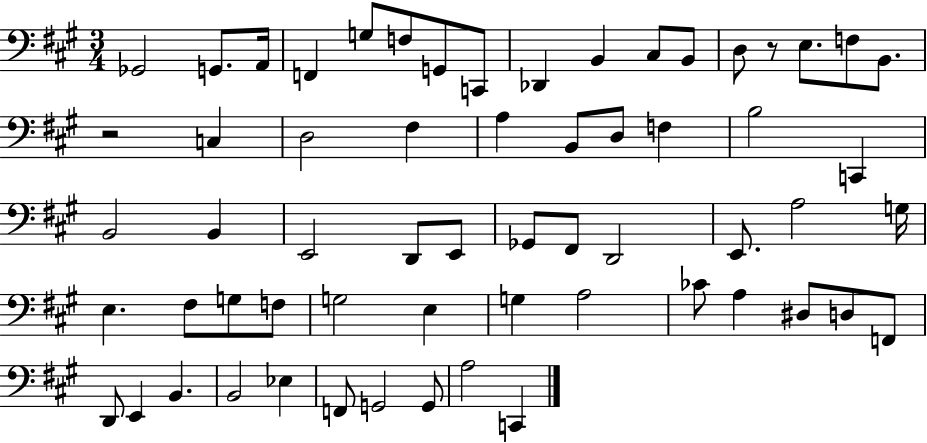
{
  \clef bass
  \numericTimeSignature
  \time 3/4
  \key a \major
  ges,2 g,8. a,16 | f,4 g8 f8 g,8 c,8 | des,4 b,4 cis8 b,8 | d8 r8 e8. f8 b,8. | \break r2 c4 | d2 fis4 | a4 b,8 d8 f4 | b2 c,4 | \break b,2 b,4 | e,2 d,8 e,8 | ges,8 fis,8 d,2 | e,8. a2 g16 | \break e4. fis8 g8 f8 | g2 e4 | g4 a2 | ces'8 a4 dis8 d8 f,8 | \break d,8 e,4 b,4. | b,2 ees4 | f,8 g,2 g,8 | a2 c,4 | \break \bar "|."
}